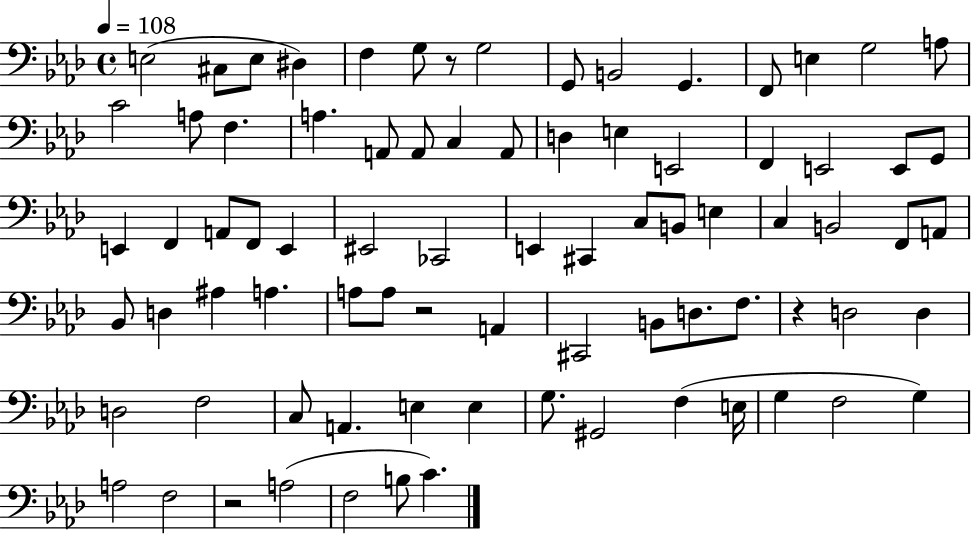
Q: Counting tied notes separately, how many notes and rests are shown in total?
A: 81